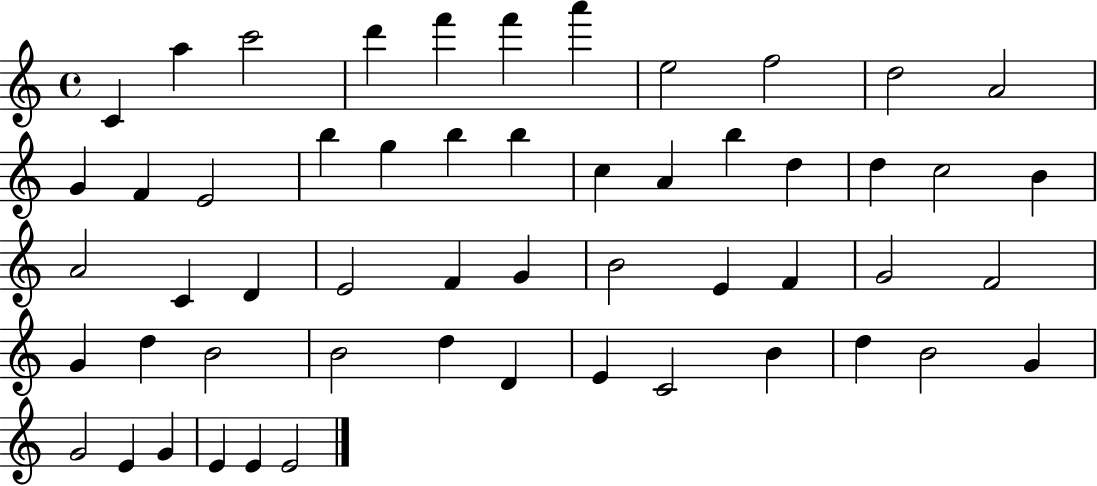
X:1
T:
M:C
L:1/8
K:C
C2 a2 c'4 | d'2 f'2 f'2 a'2 | e4 f4 | d4 A4 |
G2 F2 E4 | b2 g2 b2 b2 | c2 A2 b2 d2 | d2 c4 B2 |
A4 C2 D2 | E4 F2 G2 | B4 E2 F2 | G4 F4 |
G2 d2 B4 | B4 d2 D2 | E2 C4 B2 | d2 B4 G2 |
G4 E2 G2 | E2 E2 E4 |]